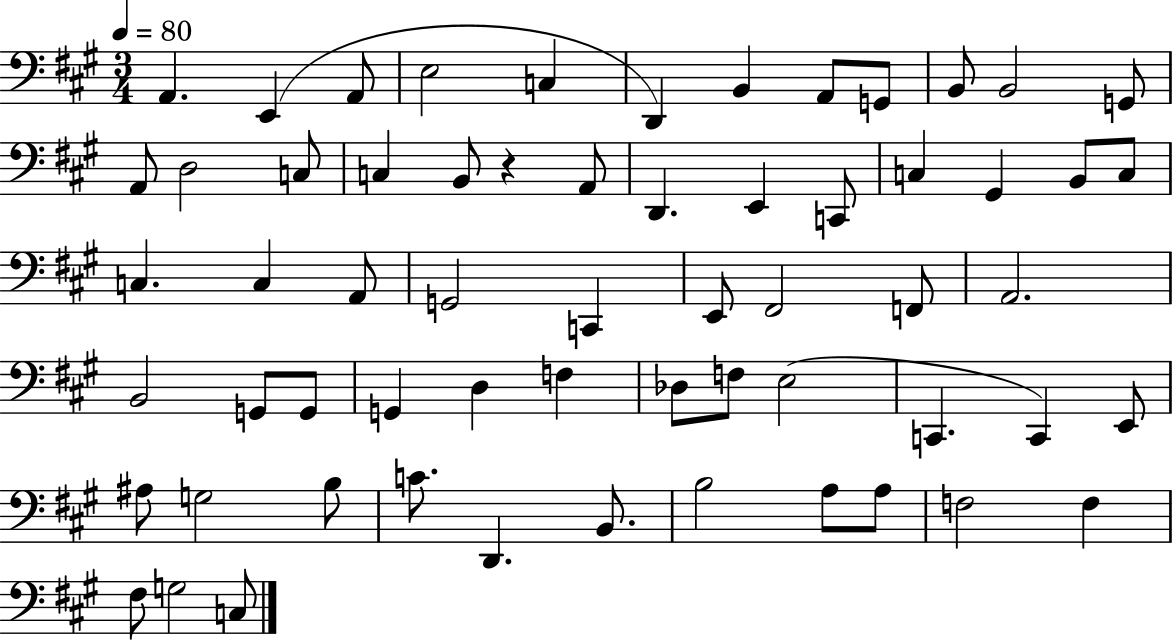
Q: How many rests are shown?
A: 1